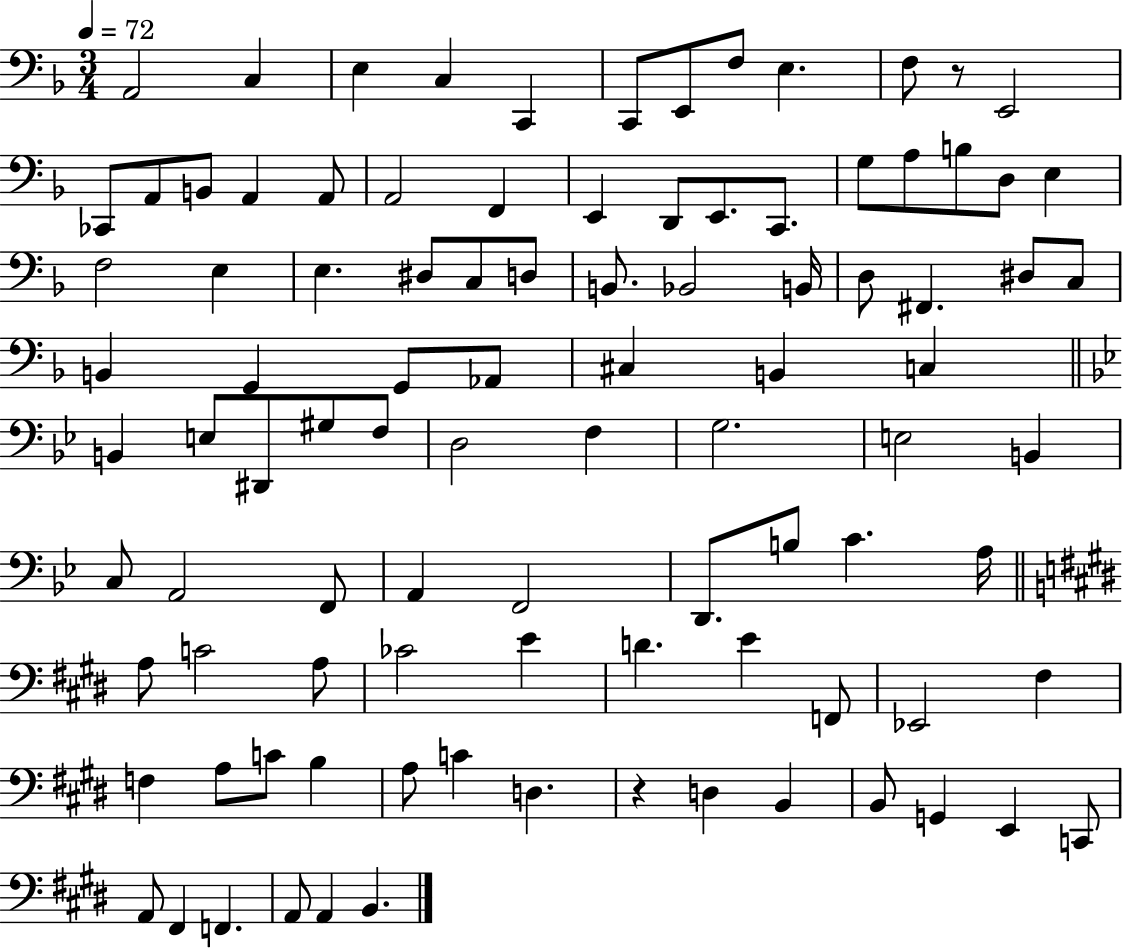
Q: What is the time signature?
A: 3/4